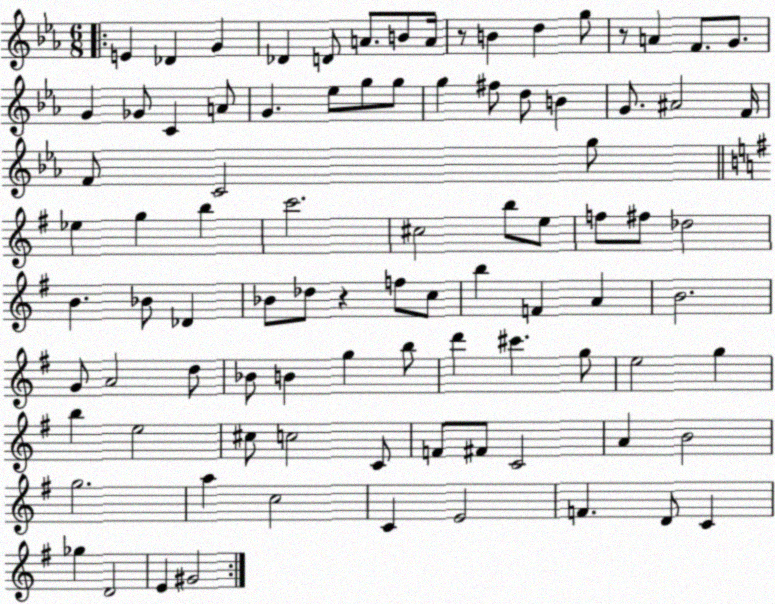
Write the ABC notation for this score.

X:1
T:
M:6/8
L:1/8
K:Eb
|: =E2 _D2 G2 | _D2 =D =A3/2 =B =A/2 | z =B2 d2 g | z =A2 F3/2 G3/2 |
G2 _G C2 =A | G3 e g g | g2 ^f d =B2 | G3/2 ^A4 F/2 |
F C4 g ||
K:Em
_e2 g2 b2 | c'6 | ^c4 b e | =f ^f _d4 |
B3 _B _D2 | _B _d z2 =f c | b2 =F2 A2 | B6 |
G A4 d | _B =B2 g2 =b | d'2 ^c'3 g | e4 g2 |
b2 e4 | ^c =c4 =C | =F ^F C4 | A2 B4 |
g6 | a2 c4 | C2 E4 | =F3 D C2 |
_g2 D4 | E2 ^G4 :|